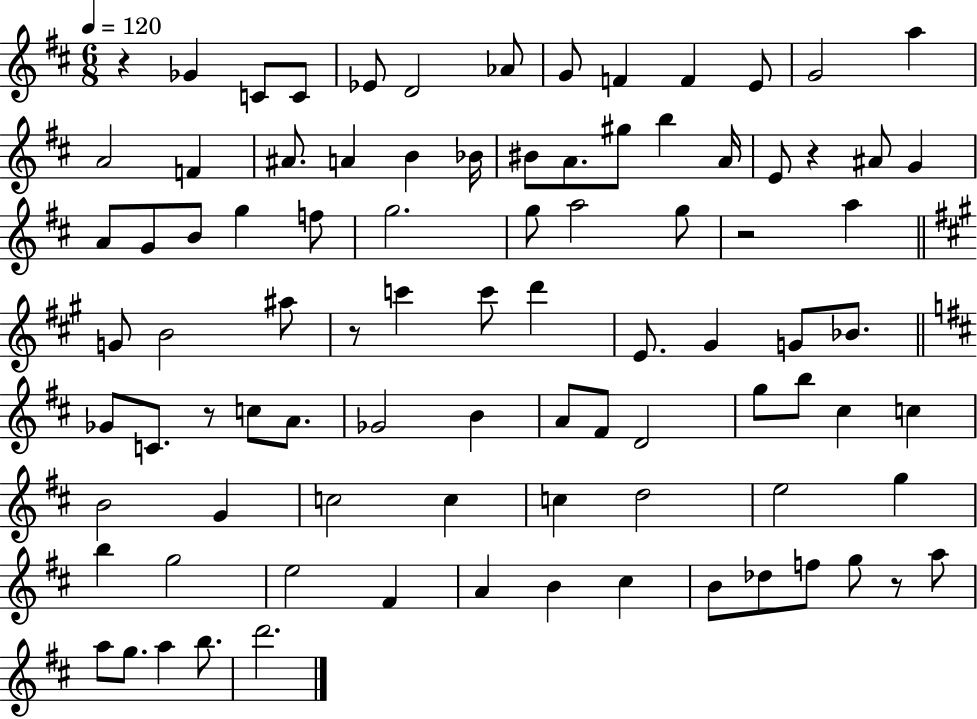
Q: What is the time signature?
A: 6/8